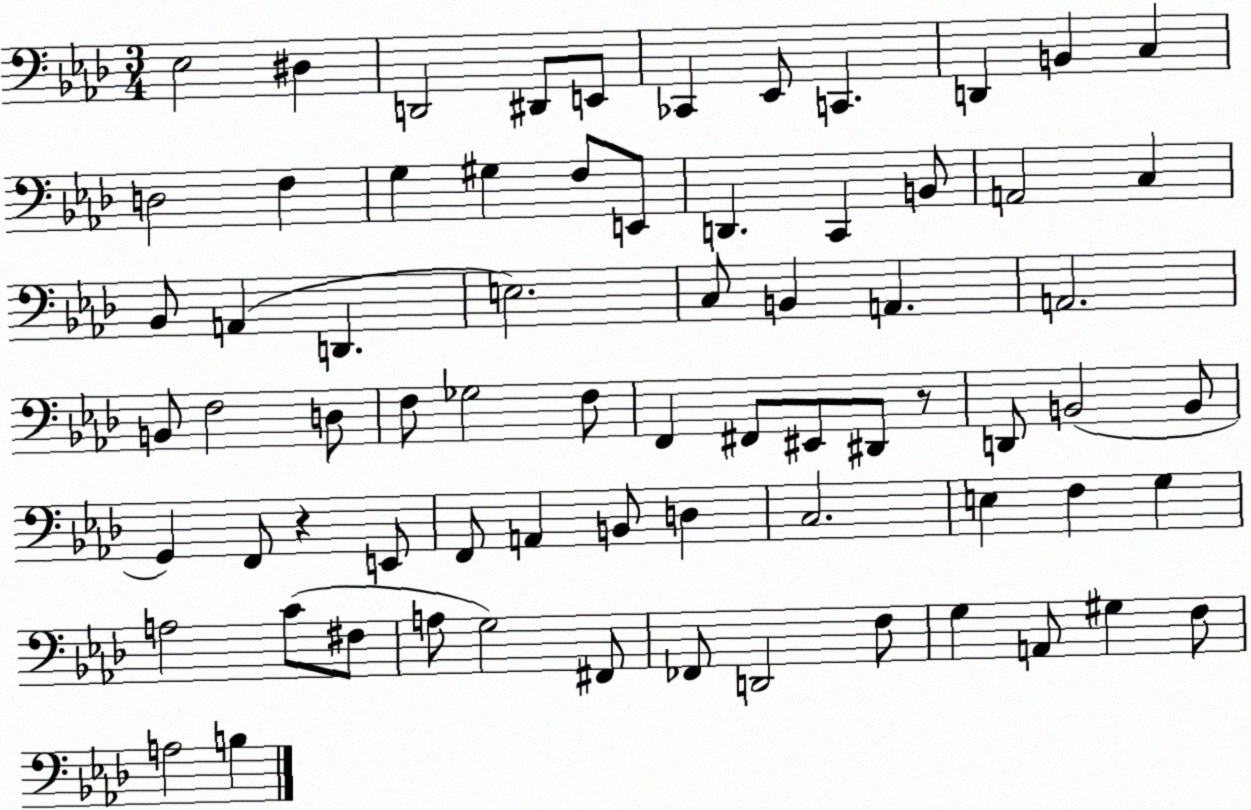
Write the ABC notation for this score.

X:1
T:
M:3/4
L:1/8
K:Ab clef=bass
E,4 ^D,2 | =D,,4 ^D,, =E,, | _C,,2 E,, =C,,3 | =D,,2 =B,,2 C,2 |
=D,4 F,2 | G,2 ^G,2 F, =E,, | =D,,3 C,,2 =B,, | =A,,4 C,2 |
B,, (=A,,2 =D,,3 | =E,6) | C, =B,,2 =A,,3 | =A,,6 |
=B,, F,4 =D, | F, _G,4 F, | F,,2 ^F,, ^E,, ^D,, z | =D,, (=B,,4 =B,, |
G,,2) F,, z2 =E,, | F,, =A,,2 =B,, =D,2 | C,6 | =E,2 F,2 G,2 |
=A,4 (C ^F, | =A, G,4) ^F,, | _F,, =D,,4 =F, | G,2 =A,, ^G,2 F, |
=A,4 =B,2 |]